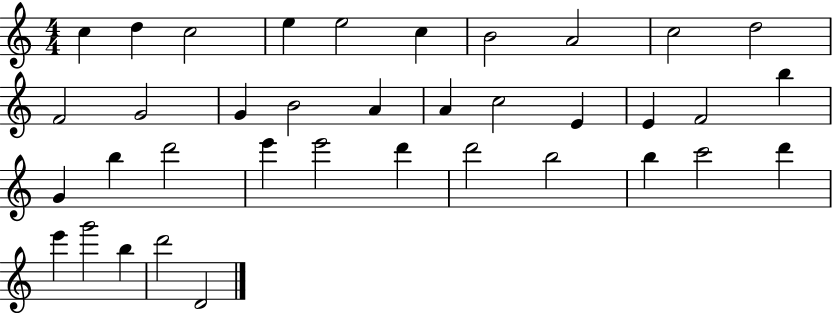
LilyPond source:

{
  \clef treble
  \numericTimeSignature
  \time 4/4
  \key c \major
  c''4 d''4 c''2 | e''4 e''2 c''4 | b'2 a'2 | c''2 d''2 | \break f'2 g'2 | g'4 b'2 a'4 | a'4 c''2 e'4 | e'4 f'2 b''4 | \break g'4 b''4 d'''2 | e'''4 e'''2 d'''4 | d'''2 b''2 | b''4 c'''2 d'''4 | \break e'''4 g'''2 b''4 | d'''2 d'2 | \bar "|."
}